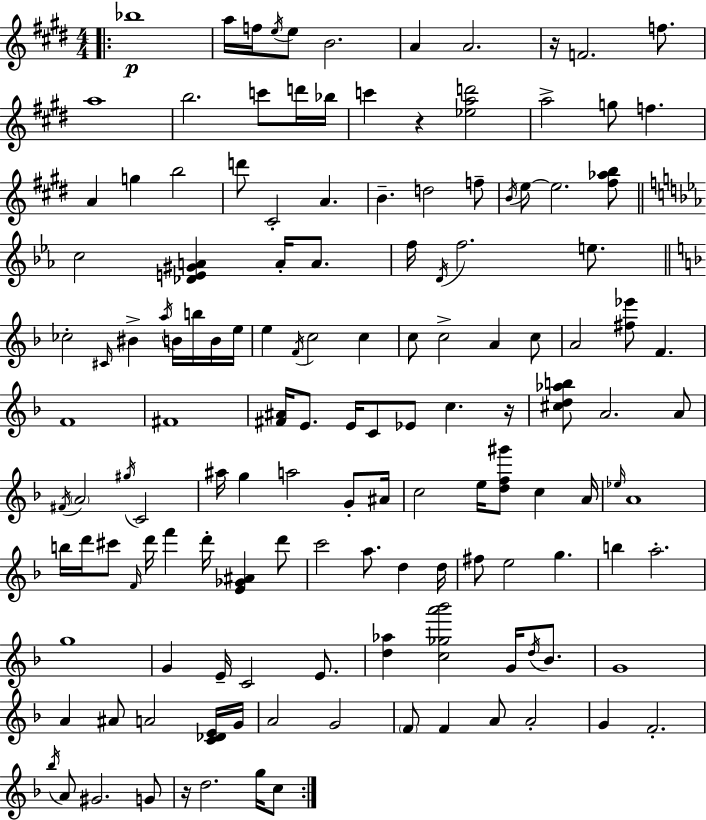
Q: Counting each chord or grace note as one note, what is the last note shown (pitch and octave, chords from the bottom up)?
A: C5